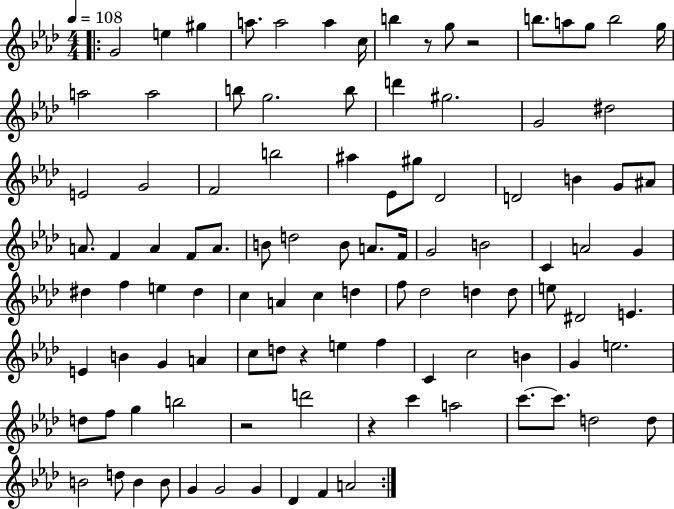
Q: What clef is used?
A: treble